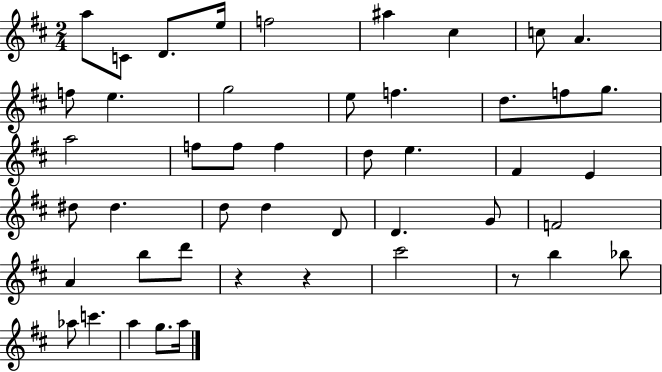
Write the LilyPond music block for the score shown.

{
  \clef treble
  \numericTimeSignature
  \time 2/4
  \key d \major
  a''8 c'8 d'8. e''16 | f''2 | ais''4 cis''4 | c''8 a'4. | \break f''8 e''4. | g''2 | e''8 f''4. | d''8. f''8 g''8. | \break a''2 | f''8 f''8 f''4 | d''8 e''4. | fis'4 e'4 | \break dis''8 dis''4. | d''8 d''4 d'8 | d'4. g'8 | f'2 | \break a'4 b''8 d'''8 | r4 r4 | cis'''2 | r8 b''4 bes''8 | \break aes''8 c'''4. | a''4 g''8. a''16 | \bar "|."
}